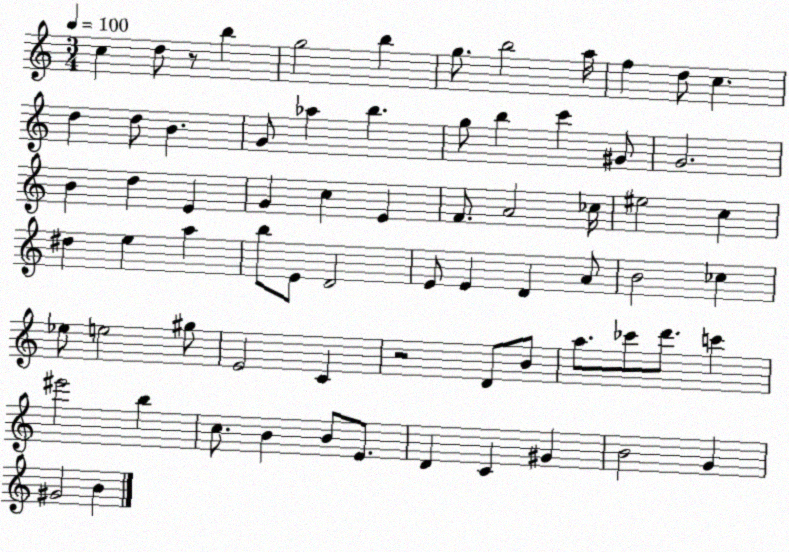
X:1
T:
M:3/4
L:1/8
Q:1/4=100
K:C
c2 d z b2 | g4 b2 | g3/2 b4 a/2 | f2 d c3 |
d2 d B3 | G _a2 b3 | g b2 c'2 ^G | G6 |
B2 d2 E2 | G2 c2 E2 | F3/2 A4 _c/2 | ^e4 c2 |
^d2 e2 a2 | b E D4 | E E2 D2 A | B4 _c2 |
_e =e4 ^g | E4 C2 | z4 D B | a3/2 _c' d'3/2 =c'2 |
^e'4 b2 | c3/2 B2 B E3/2 | D2 C2 ^G2 | B4 G2 |
^G4 B2 |]